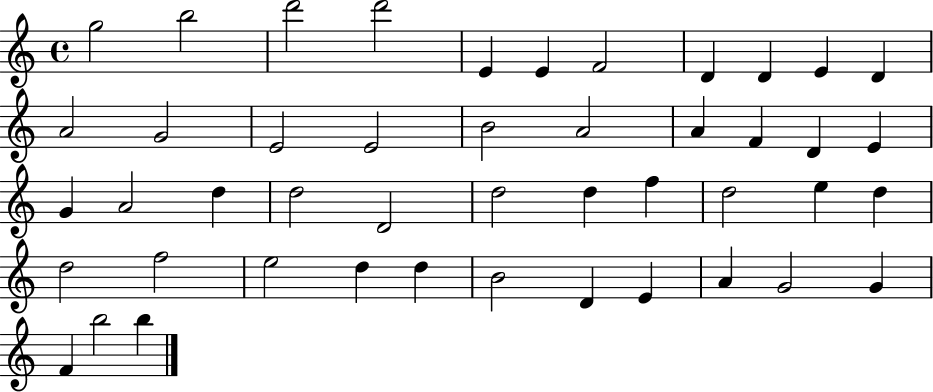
G5/h B5/h D6/h D6/h E4/q E4/q F4/h D4/q D4/q E4/q D4/q A4/h G4/h E4/h E4/h B4/h A4/h A4/q F4/q D4/q E4/q G4/q A4/h D5/q D5/h D4/h D5/h D5/q F5/q D5/h E5/q D5/q D5/h F5/h E5/h D5/q D5/q B4/h D4/q E4/q A4/q G4/h G4/q F4/q B5/h B5/q